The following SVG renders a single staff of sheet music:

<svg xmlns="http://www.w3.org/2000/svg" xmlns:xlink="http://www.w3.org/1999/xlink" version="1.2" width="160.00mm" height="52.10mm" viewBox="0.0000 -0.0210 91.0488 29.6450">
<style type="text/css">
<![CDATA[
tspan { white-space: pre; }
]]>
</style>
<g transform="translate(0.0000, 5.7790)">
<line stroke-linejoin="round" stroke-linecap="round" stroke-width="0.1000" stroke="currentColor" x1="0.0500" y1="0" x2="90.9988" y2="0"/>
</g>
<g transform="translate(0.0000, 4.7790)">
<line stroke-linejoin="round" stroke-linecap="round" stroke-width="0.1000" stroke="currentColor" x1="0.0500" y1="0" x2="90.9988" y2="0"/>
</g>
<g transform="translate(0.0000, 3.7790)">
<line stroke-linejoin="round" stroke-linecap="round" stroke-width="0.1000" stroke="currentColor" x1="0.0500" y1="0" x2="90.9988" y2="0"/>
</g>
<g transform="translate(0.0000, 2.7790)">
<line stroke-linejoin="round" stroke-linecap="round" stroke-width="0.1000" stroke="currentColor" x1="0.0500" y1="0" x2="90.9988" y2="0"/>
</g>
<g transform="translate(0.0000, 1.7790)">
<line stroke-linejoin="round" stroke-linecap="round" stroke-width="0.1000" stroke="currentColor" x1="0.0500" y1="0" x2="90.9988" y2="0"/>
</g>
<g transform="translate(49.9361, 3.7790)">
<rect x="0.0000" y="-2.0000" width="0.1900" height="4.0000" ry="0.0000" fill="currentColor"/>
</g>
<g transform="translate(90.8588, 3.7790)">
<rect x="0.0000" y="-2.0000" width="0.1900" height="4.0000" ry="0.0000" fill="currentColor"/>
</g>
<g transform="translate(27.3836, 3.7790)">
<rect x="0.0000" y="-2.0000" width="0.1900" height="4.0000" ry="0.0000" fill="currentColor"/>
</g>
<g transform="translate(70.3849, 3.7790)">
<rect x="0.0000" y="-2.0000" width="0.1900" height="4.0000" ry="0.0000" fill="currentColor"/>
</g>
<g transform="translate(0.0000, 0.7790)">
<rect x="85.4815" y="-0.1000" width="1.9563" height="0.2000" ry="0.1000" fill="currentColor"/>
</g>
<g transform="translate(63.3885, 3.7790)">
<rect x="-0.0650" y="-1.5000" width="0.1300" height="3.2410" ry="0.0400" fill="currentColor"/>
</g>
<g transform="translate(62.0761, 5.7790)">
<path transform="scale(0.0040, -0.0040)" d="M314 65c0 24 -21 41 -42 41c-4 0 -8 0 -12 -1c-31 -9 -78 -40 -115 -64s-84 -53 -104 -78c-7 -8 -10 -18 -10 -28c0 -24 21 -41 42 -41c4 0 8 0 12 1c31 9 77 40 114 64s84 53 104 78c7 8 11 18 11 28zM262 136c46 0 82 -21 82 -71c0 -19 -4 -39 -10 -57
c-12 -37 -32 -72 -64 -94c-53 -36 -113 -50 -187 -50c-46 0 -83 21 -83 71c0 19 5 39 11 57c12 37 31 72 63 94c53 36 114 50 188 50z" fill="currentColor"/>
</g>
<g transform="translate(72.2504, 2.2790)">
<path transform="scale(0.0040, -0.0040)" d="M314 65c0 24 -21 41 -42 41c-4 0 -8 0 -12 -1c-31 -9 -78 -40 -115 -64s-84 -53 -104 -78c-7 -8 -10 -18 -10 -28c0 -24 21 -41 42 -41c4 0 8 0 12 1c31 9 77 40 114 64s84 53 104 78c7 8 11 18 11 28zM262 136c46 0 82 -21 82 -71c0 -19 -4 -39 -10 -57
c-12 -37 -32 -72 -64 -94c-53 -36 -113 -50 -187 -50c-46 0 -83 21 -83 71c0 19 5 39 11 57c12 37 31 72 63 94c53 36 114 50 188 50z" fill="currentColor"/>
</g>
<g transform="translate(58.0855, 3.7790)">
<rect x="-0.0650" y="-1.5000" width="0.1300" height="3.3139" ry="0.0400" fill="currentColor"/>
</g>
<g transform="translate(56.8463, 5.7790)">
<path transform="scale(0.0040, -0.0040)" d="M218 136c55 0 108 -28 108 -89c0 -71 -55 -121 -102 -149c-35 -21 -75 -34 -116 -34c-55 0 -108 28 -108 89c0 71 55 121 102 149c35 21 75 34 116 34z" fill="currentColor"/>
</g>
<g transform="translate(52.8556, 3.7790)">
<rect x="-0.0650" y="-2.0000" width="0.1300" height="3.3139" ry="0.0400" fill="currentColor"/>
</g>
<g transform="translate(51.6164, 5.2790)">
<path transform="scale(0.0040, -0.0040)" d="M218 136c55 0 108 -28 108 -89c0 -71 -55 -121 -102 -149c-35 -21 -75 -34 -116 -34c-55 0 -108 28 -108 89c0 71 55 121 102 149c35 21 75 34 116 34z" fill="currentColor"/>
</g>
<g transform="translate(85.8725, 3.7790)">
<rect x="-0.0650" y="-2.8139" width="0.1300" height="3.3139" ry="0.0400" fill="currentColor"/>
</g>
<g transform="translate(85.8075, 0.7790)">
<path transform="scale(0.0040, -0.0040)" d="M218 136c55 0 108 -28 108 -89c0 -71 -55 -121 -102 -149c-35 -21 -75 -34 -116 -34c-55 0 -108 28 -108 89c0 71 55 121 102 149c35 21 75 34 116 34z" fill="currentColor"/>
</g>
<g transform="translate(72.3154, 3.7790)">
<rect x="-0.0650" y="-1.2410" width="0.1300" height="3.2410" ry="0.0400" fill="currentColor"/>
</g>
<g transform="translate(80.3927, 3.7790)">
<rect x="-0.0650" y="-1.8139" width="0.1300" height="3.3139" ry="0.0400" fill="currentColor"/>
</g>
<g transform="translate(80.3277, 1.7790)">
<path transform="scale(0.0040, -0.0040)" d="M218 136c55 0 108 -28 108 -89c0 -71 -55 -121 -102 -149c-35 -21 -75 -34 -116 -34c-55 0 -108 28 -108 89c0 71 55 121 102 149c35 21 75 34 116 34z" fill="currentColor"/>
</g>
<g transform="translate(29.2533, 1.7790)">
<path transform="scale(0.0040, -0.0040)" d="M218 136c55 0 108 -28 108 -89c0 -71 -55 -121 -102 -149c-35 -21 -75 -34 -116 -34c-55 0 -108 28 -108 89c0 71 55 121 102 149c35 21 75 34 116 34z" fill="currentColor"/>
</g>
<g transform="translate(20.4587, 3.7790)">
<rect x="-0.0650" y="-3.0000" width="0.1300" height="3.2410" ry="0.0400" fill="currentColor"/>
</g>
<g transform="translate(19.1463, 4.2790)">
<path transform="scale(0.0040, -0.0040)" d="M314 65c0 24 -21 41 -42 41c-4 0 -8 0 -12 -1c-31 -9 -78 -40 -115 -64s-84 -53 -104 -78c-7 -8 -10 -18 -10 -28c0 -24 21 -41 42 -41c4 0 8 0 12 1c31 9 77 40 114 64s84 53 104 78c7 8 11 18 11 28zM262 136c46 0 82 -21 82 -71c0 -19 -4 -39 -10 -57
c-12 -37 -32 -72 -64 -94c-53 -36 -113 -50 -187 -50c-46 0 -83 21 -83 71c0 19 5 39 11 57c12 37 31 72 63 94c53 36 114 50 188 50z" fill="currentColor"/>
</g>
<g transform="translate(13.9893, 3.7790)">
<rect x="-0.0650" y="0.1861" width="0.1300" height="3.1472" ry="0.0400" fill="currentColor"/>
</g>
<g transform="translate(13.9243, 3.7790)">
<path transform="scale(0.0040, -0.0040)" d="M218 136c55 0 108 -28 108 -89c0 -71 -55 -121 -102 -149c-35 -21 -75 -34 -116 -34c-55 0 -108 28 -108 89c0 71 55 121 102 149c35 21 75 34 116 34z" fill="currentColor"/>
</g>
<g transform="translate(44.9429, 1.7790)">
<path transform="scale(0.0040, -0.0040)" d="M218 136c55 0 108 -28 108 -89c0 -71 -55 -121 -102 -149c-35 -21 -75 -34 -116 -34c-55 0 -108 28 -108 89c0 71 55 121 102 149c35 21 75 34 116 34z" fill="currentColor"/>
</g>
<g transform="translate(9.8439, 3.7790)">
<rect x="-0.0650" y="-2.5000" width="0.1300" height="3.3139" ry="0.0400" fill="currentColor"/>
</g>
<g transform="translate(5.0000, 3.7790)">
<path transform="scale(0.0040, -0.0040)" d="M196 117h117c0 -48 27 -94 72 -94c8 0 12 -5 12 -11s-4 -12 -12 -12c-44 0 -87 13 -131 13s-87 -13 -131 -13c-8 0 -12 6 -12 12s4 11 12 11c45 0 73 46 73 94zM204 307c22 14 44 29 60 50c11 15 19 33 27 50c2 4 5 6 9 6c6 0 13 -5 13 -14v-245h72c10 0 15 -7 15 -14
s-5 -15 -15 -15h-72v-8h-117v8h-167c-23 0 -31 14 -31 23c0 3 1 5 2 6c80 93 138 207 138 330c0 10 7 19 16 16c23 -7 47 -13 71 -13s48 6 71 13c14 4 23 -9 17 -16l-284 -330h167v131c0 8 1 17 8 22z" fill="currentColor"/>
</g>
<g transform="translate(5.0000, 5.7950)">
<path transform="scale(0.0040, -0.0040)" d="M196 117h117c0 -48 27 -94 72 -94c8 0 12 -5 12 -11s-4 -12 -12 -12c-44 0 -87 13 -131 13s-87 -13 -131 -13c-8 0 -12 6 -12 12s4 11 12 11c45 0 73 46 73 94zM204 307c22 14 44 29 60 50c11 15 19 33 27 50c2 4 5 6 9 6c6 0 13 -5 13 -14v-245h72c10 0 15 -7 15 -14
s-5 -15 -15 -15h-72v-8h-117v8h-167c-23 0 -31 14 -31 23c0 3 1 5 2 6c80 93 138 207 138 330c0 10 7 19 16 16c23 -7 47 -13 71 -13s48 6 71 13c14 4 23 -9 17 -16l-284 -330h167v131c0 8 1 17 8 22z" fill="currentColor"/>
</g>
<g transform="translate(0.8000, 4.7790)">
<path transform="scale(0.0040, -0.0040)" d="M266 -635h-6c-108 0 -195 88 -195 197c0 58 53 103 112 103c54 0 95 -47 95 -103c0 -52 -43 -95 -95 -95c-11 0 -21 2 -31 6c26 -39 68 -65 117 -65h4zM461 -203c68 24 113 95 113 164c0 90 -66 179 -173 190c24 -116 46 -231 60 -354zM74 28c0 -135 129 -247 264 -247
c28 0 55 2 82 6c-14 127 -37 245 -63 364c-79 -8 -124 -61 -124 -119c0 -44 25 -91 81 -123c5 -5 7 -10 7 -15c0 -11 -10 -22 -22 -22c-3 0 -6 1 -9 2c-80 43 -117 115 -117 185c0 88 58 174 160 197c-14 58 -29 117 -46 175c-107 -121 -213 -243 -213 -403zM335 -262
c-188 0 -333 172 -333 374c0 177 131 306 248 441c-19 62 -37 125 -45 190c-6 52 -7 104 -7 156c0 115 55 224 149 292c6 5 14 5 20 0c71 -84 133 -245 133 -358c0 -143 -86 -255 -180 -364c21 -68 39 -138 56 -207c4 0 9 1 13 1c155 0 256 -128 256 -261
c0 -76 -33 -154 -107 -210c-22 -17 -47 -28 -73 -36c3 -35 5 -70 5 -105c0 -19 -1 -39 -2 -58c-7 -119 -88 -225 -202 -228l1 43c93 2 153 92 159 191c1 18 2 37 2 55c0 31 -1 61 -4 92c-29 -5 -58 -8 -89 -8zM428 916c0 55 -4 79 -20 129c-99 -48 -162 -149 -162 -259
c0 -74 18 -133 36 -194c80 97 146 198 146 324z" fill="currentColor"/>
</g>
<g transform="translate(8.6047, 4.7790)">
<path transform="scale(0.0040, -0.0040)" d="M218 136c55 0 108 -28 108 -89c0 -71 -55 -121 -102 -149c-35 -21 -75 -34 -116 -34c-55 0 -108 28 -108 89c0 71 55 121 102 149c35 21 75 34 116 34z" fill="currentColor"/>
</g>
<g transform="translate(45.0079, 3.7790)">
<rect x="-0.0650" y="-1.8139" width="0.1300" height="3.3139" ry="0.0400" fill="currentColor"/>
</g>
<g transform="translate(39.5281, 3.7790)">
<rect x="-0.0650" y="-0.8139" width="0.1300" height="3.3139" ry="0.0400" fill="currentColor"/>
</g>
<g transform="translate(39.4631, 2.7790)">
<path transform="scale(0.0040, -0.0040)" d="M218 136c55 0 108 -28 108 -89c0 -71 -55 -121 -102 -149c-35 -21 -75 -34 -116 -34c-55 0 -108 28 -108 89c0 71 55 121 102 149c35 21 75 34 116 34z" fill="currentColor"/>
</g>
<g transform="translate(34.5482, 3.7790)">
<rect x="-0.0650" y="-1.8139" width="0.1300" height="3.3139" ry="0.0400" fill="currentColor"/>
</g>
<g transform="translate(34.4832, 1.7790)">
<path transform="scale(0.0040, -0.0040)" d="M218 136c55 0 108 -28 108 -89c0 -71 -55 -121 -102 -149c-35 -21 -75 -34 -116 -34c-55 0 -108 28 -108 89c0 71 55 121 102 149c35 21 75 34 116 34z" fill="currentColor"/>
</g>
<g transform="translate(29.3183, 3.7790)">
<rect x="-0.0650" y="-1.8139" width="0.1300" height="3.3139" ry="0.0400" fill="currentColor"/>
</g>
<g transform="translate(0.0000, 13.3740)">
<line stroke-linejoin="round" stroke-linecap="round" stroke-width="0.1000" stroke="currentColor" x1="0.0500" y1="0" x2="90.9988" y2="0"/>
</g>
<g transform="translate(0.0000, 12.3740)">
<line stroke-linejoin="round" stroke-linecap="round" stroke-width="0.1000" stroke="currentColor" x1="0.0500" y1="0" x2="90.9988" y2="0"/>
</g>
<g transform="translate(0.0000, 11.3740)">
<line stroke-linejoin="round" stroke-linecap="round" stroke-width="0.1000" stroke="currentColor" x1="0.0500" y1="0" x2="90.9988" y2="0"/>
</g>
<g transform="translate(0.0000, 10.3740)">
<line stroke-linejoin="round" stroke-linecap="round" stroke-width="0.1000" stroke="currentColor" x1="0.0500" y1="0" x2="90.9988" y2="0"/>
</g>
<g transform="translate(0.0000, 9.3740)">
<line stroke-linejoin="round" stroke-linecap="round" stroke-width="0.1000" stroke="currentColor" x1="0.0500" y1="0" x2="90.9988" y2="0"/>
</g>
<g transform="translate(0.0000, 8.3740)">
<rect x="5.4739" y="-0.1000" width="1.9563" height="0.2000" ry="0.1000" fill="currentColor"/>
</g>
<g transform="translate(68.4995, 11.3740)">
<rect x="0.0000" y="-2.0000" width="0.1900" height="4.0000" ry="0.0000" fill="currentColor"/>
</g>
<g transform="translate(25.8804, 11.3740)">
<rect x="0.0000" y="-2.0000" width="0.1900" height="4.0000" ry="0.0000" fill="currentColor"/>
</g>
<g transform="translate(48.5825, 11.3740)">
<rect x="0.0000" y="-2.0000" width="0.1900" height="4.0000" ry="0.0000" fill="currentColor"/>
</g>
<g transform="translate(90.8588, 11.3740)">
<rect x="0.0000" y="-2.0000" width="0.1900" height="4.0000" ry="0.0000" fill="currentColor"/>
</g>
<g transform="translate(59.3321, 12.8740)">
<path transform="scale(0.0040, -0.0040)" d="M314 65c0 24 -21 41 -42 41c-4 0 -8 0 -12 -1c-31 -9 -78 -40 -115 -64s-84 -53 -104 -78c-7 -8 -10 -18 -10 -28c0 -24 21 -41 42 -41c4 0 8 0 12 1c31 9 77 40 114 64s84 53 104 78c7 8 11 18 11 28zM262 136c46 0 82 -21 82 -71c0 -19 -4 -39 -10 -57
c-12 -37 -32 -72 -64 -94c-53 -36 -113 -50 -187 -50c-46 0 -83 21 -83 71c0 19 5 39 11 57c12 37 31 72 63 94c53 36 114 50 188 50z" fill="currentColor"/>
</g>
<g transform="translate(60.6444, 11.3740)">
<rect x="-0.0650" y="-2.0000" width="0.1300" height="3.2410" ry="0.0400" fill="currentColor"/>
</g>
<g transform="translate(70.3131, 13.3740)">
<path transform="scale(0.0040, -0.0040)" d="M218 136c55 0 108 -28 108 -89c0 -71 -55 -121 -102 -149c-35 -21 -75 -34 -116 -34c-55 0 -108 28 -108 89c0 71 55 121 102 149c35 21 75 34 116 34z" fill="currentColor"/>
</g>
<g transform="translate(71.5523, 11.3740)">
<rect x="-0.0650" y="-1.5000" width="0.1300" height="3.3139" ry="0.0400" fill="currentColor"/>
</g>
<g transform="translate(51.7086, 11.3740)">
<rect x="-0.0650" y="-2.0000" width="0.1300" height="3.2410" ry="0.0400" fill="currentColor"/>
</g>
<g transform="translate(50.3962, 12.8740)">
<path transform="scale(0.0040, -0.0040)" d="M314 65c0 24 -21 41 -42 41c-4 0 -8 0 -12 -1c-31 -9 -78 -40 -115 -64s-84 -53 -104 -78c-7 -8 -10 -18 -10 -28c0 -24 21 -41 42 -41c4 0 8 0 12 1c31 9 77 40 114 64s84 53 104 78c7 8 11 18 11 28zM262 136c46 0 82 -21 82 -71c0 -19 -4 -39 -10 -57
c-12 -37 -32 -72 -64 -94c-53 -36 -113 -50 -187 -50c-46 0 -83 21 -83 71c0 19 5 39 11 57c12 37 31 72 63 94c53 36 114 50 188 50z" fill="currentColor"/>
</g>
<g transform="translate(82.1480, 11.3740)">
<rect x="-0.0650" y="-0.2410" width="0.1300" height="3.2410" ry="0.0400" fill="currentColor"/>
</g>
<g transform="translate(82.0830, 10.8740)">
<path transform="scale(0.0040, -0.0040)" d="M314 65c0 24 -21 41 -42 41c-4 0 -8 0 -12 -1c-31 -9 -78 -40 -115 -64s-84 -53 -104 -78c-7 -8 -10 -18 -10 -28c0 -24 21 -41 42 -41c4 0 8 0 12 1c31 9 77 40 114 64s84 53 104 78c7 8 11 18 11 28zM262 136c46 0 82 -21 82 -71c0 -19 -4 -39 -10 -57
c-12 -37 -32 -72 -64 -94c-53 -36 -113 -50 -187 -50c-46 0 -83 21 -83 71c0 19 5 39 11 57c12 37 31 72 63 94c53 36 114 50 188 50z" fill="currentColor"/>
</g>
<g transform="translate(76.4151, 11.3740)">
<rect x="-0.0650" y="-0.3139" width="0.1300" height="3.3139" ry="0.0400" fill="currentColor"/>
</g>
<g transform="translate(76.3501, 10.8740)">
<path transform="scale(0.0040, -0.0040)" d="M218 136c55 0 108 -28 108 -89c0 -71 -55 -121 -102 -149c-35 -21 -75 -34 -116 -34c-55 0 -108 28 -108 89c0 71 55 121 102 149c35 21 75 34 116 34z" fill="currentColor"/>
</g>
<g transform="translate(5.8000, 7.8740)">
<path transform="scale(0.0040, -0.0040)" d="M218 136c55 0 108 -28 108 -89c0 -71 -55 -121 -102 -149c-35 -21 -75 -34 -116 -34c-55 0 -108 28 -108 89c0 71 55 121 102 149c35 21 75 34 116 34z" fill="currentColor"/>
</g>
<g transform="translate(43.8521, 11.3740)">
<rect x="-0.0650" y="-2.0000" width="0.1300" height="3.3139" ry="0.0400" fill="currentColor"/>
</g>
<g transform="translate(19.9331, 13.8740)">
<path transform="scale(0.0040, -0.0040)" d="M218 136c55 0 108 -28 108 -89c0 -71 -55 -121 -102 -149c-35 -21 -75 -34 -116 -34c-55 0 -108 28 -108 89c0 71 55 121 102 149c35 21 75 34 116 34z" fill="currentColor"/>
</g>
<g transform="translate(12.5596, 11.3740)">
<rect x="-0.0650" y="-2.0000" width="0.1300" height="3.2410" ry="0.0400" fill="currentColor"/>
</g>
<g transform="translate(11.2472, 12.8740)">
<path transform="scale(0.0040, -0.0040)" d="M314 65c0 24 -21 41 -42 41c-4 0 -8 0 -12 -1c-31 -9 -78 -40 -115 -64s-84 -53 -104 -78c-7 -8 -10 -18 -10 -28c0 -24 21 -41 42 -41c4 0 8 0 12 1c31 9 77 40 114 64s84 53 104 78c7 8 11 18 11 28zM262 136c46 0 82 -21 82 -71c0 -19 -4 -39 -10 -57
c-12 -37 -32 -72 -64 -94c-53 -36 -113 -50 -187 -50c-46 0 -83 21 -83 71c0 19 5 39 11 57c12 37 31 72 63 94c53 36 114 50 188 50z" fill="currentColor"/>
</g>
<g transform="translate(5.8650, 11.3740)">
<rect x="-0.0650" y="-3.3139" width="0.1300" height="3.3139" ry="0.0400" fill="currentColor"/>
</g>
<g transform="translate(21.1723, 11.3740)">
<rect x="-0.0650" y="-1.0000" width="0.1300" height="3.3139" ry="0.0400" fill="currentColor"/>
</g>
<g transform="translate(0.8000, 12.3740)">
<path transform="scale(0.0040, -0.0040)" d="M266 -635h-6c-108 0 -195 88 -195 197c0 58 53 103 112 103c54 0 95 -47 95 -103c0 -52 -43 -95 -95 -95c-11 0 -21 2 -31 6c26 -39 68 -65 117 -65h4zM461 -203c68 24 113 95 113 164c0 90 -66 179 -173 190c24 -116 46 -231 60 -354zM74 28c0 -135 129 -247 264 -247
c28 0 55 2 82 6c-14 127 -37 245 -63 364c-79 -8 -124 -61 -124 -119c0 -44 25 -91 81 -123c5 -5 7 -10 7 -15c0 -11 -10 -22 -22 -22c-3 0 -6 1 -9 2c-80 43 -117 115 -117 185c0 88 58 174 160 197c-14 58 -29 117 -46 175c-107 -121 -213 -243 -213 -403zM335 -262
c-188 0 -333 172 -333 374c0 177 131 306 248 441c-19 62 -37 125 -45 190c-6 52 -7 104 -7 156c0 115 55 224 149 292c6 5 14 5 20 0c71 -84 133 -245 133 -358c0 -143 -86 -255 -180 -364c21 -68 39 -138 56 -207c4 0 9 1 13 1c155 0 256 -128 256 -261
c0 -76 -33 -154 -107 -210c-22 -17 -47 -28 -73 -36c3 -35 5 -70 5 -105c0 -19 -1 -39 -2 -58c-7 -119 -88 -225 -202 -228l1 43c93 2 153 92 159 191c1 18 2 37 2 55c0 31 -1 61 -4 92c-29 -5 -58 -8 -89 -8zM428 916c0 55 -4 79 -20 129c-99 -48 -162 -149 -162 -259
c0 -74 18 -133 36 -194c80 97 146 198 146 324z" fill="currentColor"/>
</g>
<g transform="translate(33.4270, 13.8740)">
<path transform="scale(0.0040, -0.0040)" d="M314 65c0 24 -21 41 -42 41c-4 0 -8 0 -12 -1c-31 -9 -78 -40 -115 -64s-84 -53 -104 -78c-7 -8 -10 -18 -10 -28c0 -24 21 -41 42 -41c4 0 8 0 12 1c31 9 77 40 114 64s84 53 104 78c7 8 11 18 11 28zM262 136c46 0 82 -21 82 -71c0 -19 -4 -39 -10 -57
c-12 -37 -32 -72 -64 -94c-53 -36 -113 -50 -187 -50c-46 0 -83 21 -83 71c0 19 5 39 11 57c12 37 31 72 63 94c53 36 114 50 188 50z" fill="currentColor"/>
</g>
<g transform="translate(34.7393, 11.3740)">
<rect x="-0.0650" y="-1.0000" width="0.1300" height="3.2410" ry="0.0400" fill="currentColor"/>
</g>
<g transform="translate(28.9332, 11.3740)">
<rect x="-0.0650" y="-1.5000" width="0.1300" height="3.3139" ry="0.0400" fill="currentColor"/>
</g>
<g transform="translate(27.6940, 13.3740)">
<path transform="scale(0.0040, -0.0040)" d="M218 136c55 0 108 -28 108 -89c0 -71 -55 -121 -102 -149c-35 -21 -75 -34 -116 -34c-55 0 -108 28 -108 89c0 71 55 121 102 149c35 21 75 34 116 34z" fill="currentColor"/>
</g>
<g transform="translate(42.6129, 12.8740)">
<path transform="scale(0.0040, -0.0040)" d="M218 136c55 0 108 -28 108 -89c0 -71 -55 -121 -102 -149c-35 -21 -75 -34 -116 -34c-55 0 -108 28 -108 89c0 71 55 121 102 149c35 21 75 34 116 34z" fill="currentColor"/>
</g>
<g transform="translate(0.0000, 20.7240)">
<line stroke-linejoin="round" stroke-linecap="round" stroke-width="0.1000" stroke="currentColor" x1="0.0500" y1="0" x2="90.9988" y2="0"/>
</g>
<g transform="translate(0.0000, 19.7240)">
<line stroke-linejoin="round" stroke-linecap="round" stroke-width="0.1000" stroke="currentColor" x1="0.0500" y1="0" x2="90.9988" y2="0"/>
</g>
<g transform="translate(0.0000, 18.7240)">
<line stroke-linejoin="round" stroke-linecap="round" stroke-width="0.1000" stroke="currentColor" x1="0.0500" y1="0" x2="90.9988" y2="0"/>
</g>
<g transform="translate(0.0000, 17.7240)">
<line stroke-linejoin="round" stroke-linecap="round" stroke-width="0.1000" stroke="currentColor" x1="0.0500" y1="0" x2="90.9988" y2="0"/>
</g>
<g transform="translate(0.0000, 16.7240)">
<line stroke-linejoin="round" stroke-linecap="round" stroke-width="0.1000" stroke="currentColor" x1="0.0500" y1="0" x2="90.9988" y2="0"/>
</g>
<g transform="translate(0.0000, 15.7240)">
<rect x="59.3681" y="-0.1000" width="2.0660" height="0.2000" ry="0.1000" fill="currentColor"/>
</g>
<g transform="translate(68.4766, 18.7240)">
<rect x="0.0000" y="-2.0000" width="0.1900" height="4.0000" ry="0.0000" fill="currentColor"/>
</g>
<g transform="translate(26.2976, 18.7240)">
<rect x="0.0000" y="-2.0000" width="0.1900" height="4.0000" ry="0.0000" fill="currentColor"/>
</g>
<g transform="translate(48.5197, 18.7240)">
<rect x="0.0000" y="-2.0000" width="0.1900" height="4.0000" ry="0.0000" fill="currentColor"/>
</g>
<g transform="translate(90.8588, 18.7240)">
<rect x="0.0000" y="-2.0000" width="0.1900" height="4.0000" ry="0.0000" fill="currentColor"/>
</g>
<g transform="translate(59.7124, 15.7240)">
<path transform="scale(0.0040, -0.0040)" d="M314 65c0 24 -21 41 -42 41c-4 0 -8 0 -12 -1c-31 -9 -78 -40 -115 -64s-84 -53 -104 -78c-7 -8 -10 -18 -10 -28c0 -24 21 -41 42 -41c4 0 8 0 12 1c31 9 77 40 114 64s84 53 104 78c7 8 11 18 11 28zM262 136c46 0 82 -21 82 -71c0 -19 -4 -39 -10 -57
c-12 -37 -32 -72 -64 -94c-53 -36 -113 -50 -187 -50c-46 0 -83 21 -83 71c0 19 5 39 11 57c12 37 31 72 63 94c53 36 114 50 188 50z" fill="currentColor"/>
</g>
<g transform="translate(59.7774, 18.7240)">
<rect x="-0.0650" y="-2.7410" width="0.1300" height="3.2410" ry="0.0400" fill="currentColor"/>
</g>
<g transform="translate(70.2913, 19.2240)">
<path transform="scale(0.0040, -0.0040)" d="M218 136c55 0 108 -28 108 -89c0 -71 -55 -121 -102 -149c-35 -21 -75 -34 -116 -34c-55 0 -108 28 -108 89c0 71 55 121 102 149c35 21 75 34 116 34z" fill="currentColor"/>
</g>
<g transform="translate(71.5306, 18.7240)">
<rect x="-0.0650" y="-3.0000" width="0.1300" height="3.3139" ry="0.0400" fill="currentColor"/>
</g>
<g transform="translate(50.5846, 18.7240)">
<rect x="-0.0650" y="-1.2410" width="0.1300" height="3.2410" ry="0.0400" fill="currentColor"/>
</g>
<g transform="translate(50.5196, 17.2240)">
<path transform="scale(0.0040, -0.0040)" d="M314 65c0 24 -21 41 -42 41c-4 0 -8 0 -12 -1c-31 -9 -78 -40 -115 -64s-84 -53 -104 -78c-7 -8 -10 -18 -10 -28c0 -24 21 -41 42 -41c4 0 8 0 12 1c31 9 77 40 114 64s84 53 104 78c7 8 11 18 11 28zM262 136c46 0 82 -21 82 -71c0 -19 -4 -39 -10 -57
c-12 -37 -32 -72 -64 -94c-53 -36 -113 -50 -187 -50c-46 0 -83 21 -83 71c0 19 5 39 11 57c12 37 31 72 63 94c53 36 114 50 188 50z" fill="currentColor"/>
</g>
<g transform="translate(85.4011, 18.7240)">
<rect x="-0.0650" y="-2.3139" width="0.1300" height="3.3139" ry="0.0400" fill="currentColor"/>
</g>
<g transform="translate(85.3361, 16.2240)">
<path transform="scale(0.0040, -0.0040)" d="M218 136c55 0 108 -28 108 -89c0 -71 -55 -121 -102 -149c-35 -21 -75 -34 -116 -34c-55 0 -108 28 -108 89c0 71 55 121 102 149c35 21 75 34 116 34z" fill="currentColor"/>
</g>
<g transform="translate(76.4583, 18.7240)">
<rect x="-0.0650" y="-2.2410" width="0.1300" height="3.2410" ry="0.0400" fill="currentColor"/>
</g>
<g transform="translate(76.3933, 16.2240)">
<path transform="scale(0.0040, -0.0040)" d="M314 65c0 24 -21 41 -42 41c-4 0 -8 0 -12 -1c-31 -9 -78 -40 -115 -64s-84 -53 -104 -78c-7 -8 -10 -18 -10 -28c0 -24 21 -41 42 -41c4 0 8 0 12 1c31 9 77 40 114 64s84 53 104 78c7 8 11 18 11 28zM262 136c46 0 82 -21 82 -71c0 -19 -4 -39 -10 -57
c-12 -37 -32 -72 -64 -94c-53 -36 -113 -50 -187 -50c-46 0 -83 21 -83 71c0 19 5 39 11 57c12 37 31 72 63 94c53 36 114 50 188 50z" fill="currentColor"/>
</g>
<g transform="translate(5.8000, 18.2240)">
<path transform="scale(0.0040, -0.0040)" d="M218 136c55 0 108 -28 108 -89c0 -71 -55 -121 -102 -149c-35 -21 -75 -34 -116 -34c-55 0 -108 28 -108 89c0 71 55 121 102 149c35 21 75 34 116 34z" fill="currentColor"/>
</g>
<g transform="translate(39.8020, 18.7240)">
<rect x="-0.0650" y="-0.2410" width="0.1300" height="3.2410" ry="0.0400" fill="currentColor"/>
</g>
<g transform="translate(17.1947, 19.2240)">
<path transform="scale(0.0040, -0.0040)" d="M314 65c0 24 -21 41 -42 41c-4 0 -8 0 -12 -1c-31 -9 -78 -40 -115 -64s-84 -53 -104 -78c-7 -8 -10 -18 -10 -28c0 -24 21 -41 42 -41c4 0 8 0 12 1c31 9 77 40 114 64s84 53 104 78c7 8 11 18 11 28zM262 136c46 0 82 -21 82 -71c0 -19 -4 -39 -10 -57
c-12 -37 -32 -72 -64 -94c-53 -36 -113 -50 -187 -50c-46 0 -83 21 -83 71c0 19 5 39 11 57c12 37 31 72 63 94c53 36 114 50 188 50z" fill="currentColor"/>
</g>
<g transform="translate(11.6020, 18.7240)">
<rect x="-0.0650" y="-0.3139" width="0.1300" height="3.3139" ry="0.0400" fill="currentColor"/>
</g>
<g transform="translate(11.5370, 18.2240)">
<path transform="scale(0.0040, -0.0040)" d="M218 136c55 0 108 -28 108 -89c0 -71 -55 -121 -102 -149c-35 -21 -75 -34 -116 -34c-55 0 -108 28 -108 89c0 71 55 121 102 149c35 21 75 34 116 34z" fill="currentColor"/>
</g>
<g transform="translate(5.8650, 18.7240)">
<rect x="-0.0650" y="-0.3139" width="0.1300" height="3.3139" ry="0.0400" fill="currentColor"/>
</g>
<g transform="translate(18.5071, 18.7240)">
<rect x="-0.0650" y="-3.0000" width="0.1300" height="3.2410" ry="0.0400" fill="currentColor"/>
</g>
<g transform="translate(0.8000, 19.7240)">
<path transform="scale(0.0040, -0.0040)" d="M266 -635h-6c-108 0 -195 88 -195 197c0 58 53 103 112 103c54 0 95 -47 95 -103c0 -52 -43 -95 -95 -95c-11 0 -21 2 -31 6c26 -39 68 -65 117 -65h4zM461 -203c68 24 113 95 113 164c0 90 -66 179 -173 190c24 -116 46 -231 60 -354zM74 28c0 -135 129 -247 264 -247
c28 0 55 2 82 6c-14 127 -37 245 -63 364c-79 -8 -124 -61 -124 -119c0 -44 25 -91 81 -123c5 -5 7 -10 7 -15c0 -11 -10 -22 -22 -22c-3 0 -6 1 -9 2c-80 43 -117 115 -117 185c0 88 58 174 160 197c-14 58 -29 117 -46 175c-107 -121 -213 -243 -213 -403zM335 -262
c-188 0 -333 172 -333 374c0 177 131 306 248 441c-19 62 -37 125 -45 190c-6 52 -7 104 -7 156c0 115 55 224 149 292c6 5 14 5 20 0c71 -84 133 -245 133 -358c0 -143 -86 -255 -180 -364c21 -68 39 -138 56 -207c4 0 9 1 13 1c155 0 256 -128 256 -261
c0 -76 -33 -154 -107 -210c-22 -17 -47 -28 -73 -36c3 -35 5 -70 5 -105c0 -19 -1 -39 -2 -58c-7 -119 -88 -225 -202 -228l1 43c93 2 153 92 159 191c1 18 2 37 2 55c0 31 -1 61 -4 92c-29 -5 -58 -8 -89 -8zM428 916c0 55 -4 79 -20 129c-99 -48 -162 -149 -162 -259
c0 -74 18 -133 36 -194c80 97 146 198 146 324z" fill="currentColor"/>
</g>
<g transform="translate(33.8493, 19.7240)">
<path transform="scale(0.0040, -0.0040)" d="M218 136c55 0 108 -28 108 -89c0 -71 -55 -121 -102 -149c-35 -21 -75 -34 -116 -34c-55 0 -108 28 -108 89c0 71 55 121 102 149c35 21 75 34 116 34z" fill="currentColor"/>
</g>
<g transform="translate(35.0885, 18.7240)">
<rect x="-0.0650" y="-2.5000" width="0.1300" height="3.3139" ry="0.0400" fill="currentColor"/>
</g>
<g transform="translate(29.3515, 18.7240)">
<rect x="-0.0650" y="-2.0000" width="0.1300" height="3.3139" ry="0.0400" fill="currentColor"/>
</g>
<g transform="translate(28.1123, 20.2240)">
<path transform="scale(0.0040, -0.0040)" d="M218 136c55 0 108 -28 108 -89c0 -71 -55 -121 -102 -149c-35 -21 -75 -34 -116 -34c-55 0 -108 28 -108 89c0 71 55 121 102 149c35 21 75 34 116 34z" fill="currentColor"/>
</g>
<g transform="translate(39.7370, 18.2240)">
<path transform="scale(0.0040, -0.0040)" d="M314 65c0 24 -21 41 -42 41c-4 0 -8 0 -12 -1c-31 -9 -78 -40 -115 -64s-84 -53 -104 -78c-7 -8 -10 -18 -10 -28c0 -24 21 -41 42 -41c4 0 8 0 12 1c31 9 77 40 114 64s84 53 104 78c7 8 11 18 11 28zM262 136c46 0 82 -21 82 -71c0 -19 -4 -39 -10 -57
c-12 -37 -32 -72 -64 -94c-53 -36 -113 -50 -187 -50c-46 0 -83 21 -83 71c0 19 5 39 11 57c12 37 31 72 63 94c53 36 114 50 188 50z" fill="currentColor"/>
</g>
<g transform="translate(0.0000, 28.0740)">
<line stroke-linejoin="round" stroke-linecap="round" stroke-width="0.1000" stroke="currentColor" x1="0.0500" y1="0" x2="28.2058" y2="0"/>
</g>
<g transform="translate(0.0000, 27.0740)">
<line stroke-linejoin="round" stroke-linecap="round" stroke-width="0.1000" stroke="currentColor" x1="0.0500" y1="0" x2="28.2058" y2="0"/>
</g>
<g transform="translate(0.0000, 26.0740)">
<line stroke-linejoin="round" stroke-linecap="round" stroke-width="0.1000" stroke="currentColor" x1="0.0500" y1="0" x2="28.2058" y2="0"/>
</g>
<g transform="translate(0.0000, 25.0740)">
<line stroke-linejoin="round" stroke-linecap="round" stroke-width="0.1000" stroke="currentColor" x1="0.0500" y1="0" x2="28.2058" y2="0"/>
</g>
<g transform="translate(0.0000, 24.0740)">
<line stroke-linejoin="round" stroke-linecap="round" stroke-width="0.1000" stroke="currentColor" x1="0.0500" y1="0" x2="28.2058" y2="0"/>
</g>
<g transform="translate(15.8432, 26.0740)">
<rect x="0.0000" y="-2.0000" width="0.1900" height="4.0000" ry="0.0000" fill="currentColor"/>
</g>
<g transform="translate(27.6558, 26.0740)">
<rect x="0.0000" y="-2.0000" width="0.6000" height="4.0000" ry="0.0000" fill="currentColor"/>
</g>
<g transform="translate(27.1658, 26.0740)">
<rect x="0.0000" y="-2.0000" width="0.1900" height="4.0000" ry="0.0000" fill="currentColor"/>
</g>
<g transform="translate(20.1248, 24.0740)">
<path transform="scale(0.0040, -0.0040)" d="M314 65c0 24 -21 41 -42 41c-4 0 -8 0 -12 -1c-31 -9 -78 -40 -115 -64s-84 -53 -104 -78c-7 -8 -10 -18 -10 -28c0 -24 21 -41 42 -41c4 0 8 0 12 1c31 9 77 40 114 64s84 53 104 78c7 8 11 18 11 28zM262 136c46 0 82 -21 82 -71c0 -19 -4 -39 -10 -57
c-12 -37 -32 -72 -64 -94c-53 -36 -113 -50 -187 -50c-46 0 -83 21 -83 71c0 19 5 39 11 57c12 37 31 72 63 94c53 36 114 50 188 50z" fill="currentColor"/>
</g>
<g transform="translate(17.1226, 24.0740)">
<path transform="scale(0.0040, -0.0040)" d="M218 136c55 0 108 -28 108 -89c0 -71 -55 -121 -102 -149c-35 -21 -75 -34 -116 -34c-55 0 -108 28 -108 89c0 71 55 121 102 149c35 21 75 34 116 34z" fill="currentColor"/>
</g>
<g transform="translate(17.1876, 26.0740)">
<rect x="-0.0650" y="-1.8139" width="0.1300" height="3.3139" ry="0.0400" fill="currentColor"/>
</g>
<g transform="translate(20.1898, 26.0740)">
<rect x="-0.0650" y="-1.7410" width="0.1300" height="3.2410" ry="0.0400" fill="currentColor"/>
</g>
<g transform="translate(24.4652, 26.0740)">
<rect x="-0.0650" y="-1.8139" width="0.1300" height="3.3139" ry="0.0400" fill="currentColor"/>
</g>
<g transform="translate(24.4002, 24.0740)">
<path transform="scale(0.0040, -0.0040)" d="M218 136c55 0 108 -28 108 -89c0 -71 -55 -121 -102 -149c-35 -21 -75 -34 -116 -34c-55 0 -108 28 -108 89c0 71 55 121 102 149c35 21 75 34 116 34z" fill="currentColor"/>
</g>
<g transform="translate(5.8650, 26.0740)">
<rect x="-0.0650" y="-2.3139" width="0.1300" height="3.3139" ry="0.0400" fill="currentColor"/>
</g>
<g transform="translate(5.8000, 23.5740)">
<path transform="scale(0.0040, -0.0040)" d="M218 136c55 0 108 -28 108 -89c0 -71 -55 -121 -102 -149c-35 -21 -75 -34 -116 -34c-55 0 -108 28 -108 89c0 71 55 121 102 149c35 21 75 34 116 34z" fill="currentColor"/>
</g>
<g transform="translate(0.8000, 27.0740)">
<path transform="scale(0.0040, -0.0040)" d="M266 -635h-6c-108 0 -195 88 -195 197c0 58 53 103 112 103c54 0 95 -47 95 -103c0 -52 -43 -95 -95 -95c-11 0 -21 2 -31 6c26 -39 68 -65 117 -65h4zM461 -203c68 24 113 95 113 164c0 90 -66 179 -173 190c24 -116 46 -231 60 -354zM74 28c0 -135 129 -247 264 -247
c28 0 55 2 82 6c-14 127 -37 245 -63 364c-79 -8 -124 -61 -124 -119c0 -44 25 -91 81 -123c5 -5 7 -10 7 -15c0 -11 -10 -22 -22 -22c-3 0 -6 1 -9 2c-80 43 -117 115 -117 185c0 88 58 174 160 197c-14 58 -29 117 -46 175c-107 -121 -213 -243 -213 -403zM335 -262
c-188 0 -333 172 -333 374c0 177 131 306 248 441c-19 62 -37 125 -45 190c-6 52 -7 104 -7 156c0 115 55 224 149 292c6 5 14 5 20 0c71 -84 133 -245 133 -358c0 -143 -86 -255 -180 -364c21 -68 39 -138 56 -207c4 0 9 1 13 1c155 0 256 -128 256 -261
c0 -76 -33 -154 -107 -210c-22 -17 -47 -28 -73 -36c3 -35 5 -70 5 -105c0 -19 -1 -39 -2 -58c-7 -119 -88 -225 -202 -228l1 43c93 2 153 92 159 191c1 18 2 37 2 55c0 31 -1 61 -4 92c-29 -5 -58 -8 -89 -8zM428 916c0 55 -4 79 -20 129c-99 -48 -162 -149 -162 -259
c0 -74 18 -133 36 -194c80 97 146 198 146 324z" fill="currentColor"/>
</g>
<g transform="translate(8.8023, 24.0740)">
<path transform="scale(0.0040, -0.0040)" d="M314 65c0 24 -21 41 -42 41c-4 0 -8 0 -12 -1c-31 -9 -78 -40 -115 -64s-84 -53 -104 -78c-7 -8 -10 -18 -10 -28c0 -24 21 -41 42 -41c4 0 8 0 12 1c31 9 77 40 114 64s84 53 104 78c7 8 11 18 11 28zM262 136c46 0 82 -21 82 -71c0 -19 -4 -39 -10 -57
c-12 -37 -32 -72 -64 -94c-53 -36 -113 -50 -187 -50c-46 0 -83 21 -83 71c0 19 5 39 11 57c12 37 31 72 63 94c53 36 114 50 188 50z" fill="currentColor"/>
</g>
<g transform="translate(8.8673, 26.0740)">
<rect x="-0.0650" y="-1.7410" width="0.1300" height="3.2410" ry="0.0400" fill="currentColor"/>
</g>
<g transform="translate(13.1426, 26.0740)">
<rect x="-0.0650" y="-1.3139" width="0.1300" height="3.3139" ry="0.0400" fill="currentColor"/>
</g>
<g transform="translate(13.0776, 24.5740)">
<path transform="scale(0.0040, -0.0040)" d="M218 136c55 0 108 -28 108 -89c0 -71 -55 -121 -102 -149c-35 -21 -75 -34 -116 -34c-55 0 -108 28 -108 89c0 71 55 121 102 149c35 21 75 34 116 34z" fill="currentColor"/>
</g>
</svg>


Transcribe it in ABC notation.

X:1
T:
M:4/4
L:1/8
K:C
G2 B2 A4 | f2 f2 d2 f2 | F2 E2 E4 | e4 f2 a2 |
b2 F4 D2 | E2 D4 F2 | F4 F4 | E2 c2 c4 |
c2 c2 A4 | F2 G2 c4 | e4 a4 | A2 g4 g2 |
g2 f4 e2 | f2 f4 f2 |]